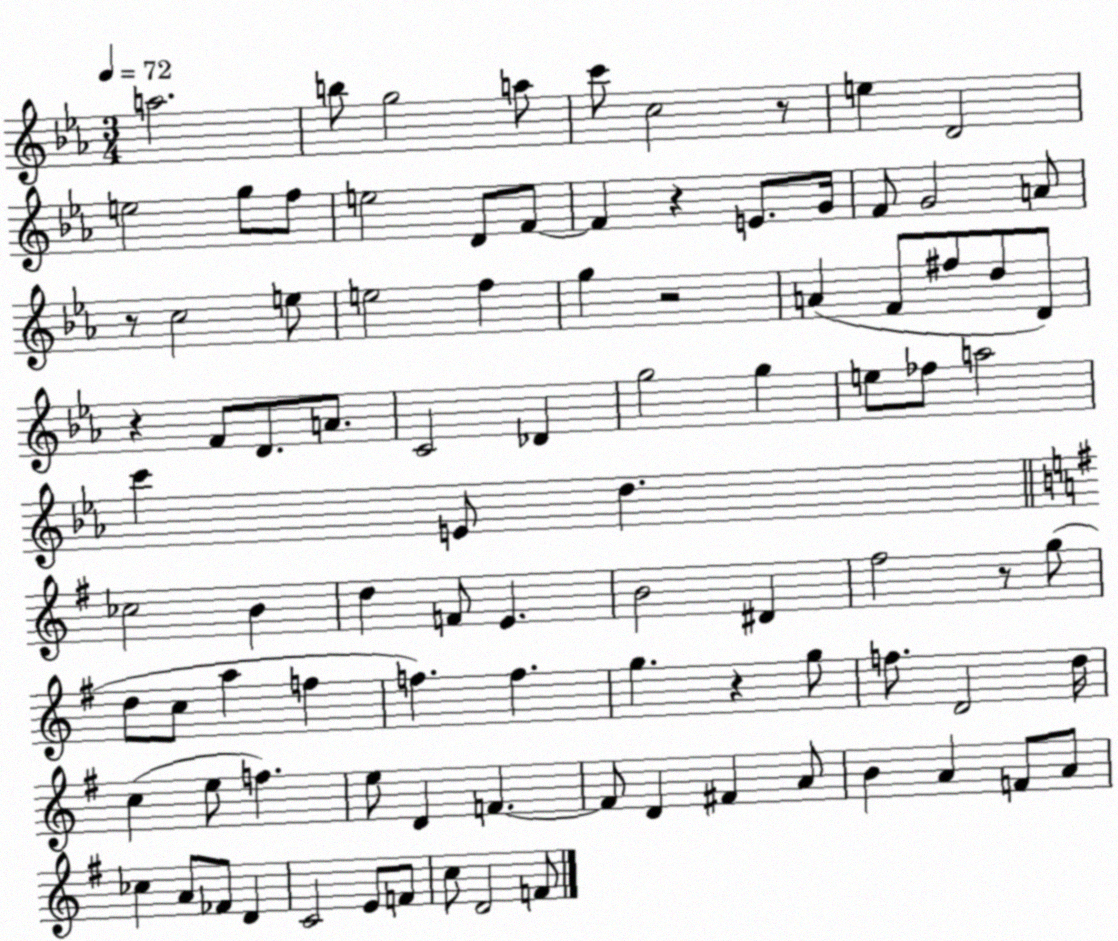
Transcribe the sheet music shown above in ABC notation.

X:1
T:
M:3/4
L:1/8
Q:1/4=72
K:Eb
=a6 | =b g4 =a | c' c4 z | =e2 D4 |
=e4 g f | =e4 D F- | F2 z2 =E3/2 G/2 | F G4 =A |
z c4 =e | =e4 f2 | g2 z4 | (=A2 F ^f d D) |
z2 F D3/2 =A3/2 | C4 _D2 | g4 g2 | =e _f =a4 |
c'2 =E d3 ||
K:G
_c4 B2 | d2 =F E3 | B4 ^D2 | f4 z (g |
d c a2 =f2 | =f3) =f3 | g3 z2 g | =f3/2 D4 d/2 |
(c2 e =f3) | e D2 =F3- | =F D2 ^F2 A | B2 A2 =F A |
_c2 A _F D2 | C4 E =F | c D4 =F |]